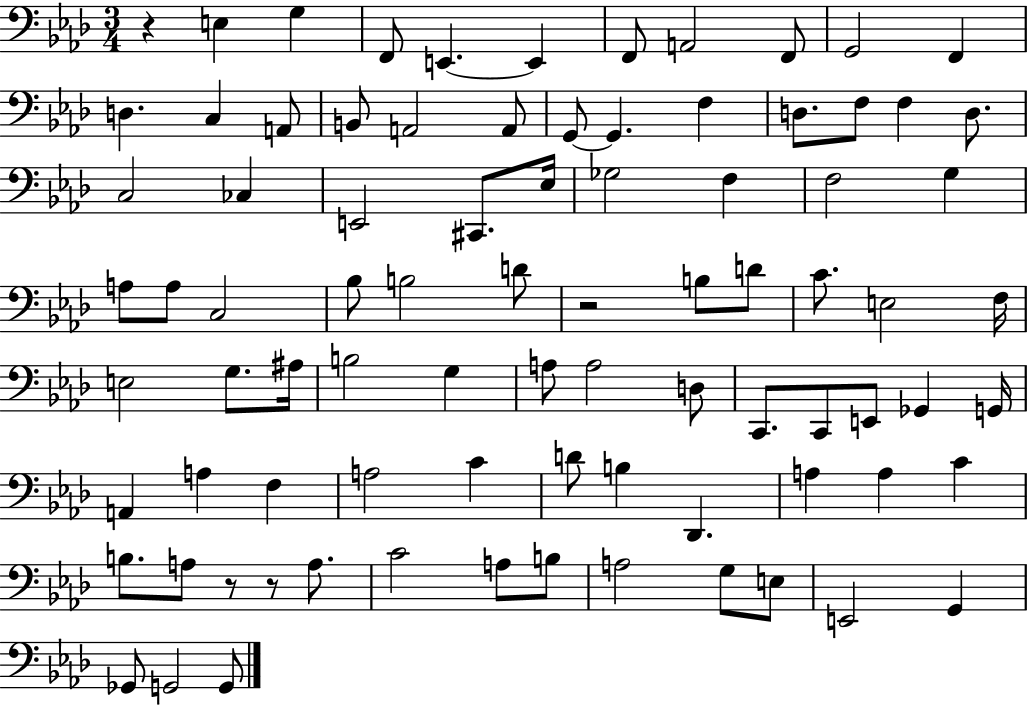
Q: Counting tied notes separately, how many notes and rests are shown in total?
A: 85